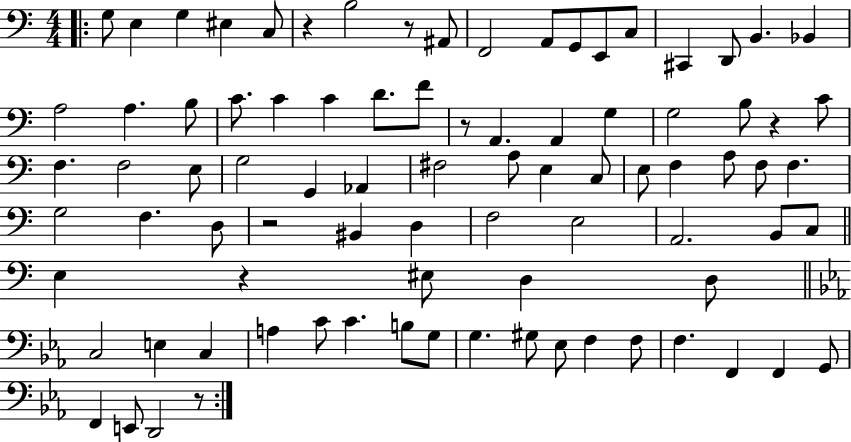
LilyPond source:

{
  \clef bass
  \numericTimeSignature
  \time 4/4
  \key c \major
  \repeat volta 2 { \bar ".|:" g8 e4 g4 eis4 c8 | r4 b2 r8 ais,8 | f,2 a,8 g,8 e,8 c8 | cis,4 d,8 b,4. bes,4 | \break a2 a4. b8 | c'8. c'4 c'4 d'8. f'8 | r8 a,4. a,4 g4 | g2 b8 r4 c'8 | \break f4. f2 e8 | g2 g,4 aes,4 | fis2 a8 e4 c8 | e8 f4 a8 f8 f4. | \break g2 f4. d8 | r2 bis,4 d4 | f2 e2 | a,2. b,8 c8 | \break \bar "||" \break \key c \major e4 r4 eis8 d4 d8 | \bar "||" \break \key ees \major c2 e4 c4 | a4 c'8 c'4. b8 g8 | g4. gis8 ees8 f4 f8 | f4. f,4 f,4 g,8 | \break f,4 e,8 d,2 r8 | }
}